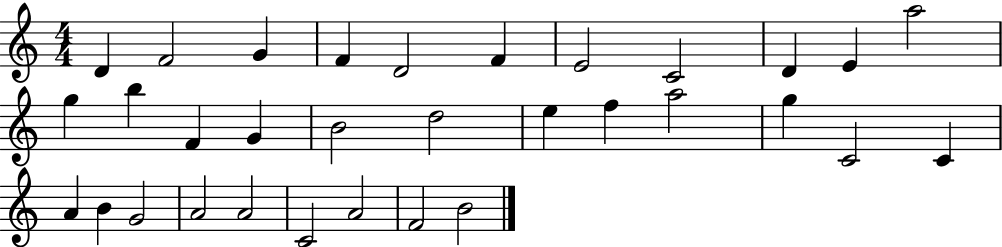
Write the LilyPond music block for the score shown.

{
  \clef treble
  \numericTimeSignature
  \time 4/4
  \key c \major
  d'4 f'2 g'4 | f'4 d'2 f'4 | e'2 c'2 | d'4 e'4 a''2 | \break g''4 b''4 f'4 g'4 | b'2 d''2 | e''4 f''4 a''2 | g''4 c'2 c'4 | \break a'4 b'4 g'2 | a'2 a'2 | c'2 a'2 | f'2 b'2 | \break \bar "|."
}